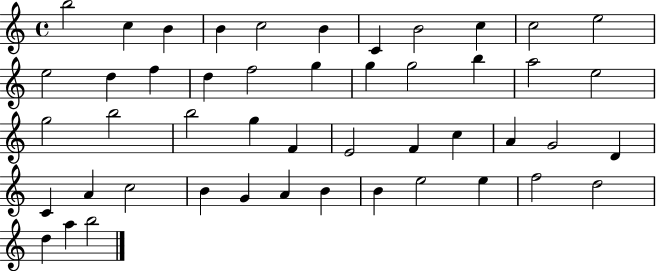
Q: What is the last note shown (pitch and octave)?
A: B5